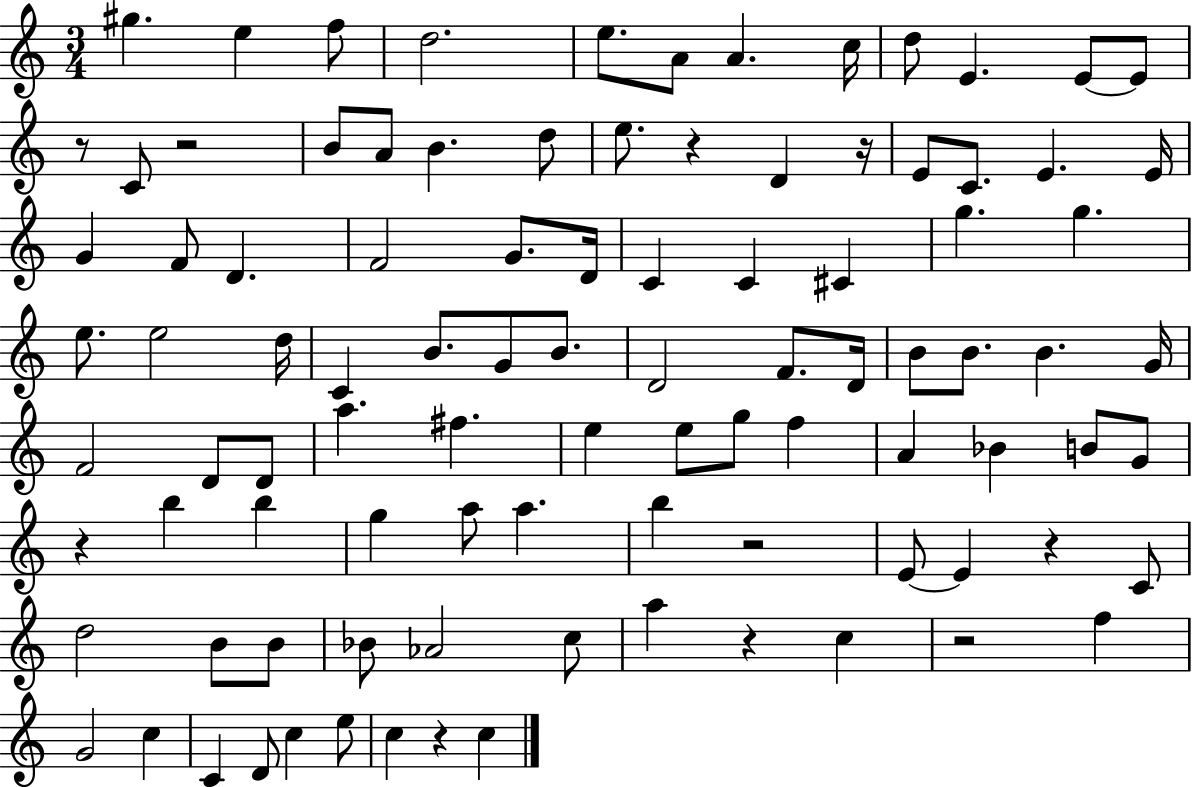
G#5/q. E5/q F5/e D5/h. E5/e. A4/e A4/q. C5/s D5/e E4/q. E4/e E4/e R/e C4/e R/h B4/e A4/e B4/q. D5/e E5/e. R/q D4/q R/s E4/e C4/e. E4/q. E4/s G4/q F4/e D4/q. F4/h G4/e. D4/s C4/q C4/q C#4/q G5/q. G5/q. E5/e. E5/h D5/s C4/q B4/e. G4/e B4/e. D4/h F4/e. D4/s B4/e B4/e. B4/q. G4/s F4/h D4/e D4/e A5/q. F#5/q. E5/q E5/e G5/e F5/q A4/q Bb4/q B4/e G4/e R/q B5/q B5/q G5/q A5/e A5/q. B5/q R/h E4/e E4/q R/q C4/e D5/h B4/e B4/e Bb4/e Ab4/h C5/e A5/q R/q C5/q R/h F5/q G4/h C5/q C4/q D4/e C5/q E5/e C5/q R/q C5/q